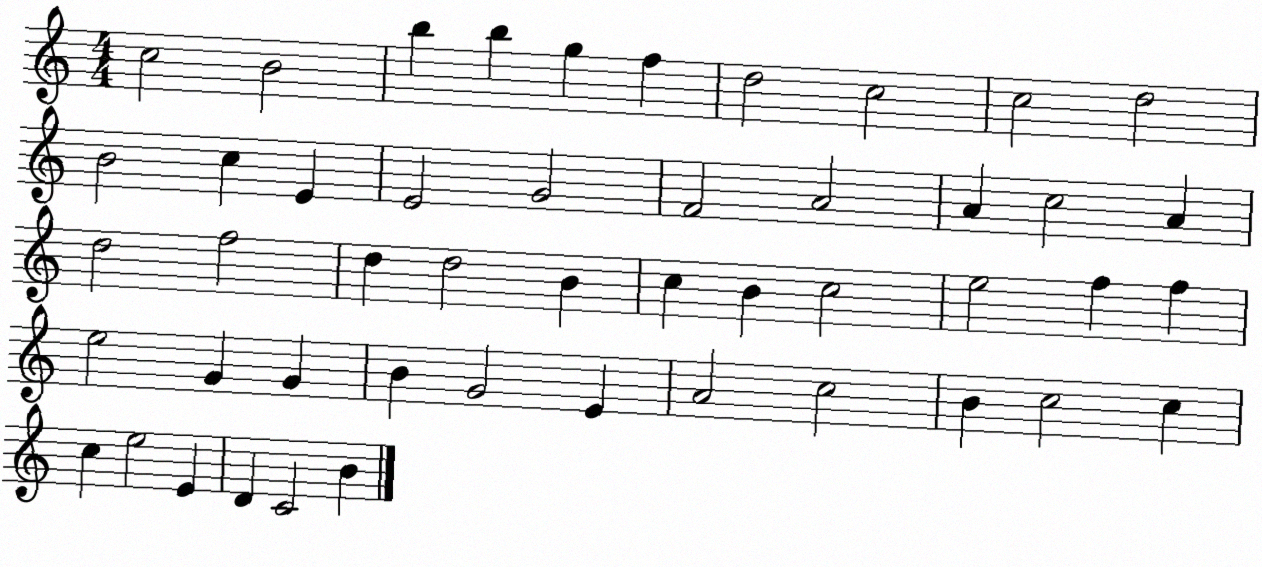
X:1
T:
M:4/4
L:1/8
K:C
c4 B4 | b2 b2 g2 f2 | d4 c4 | c4 d4 |
B4 c2 E2 | E4 G4 | F4 A4 | A2 c4 A2 |
d4 f4 | d2 d4 B2 | c2 B2 c4 | e4 f2 f2 |
e4 G2 G2 | B2 G4 E2 | A4 c4 | B2 c4 c2 |
c2 e4 E2 | D2 C4 B2 |]